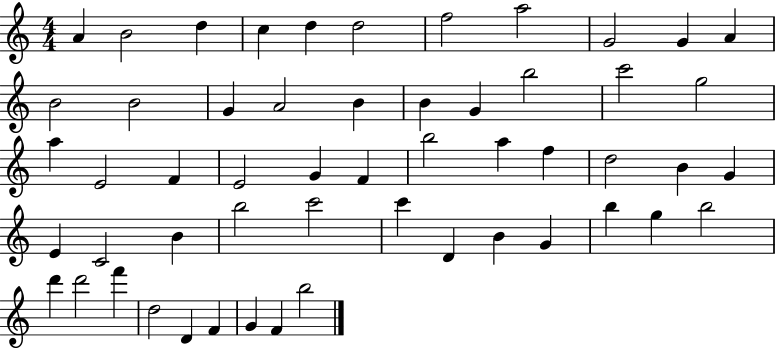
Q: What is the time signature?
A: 4/4